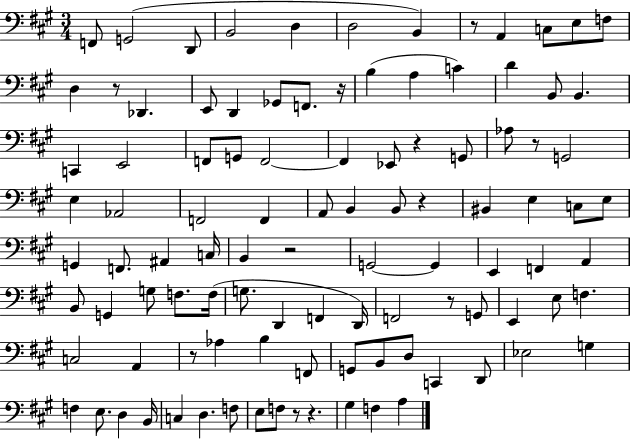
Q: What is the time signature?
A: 3/4